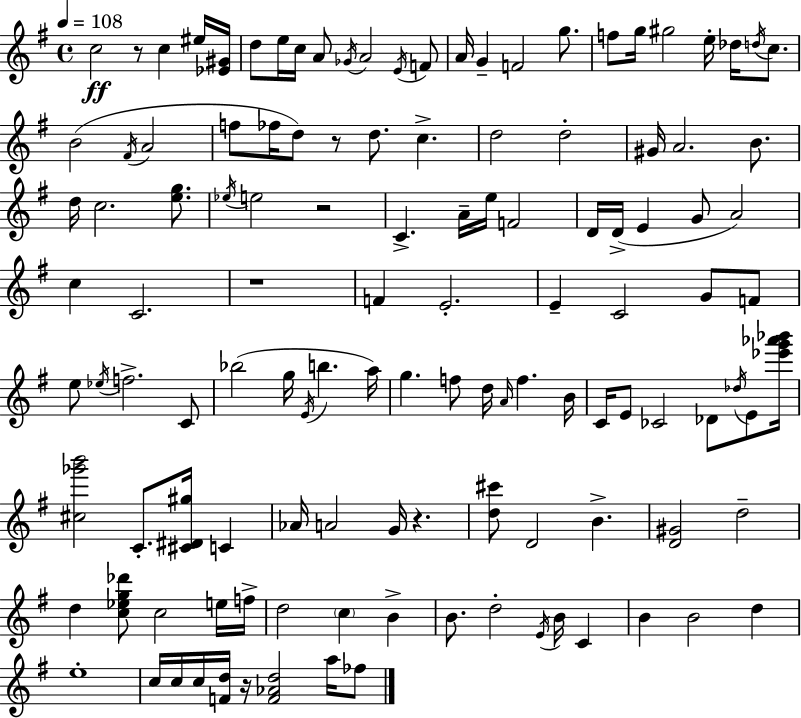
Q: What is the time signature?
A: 4/4